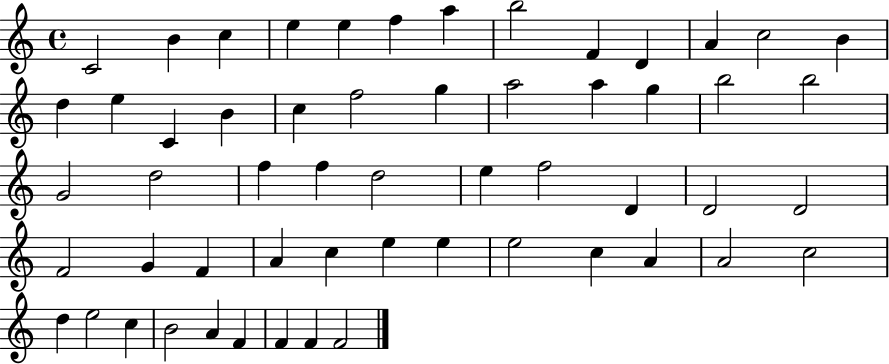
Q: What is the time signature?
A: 4/4